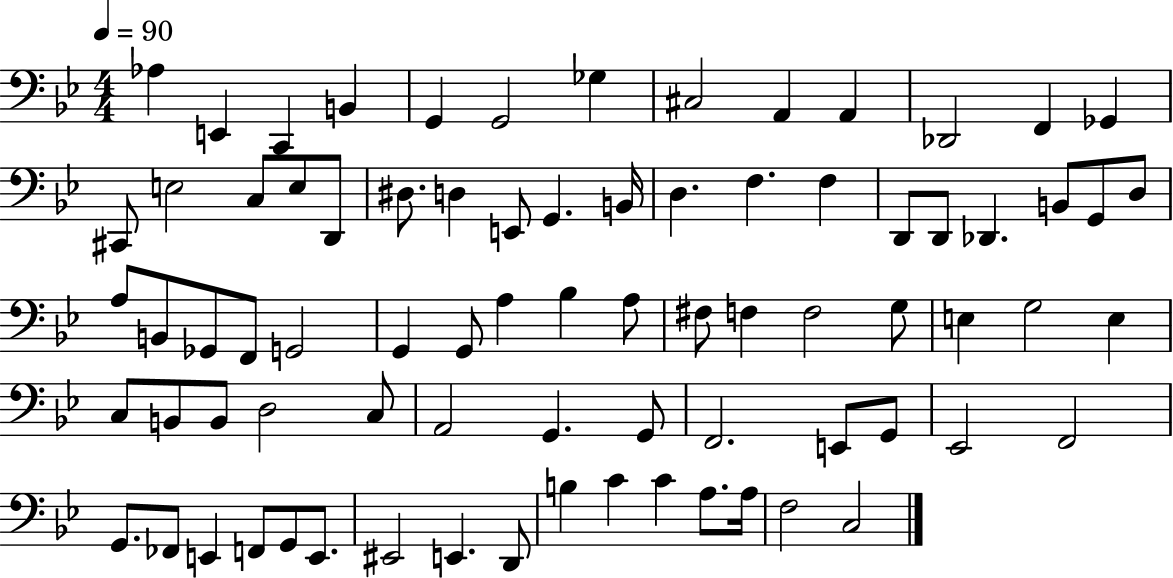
{
  \clef bass
  \numericTimeSignature
  \time 4/4
  \key bes \major
  \tempo 4 = 90
  aes4 e,4 c,4 b,4 | g,4 g,2 ges4 | cis2 a,4 a,4 | des,2 f,4 ges,4 | \break cis,8 e2 c8 e8 d,8 | dis8. d4 e,8 g,4. b,16 | d4. f4. f4 | d,8 d,8 des,4. b,8 g,8 d8 | \break a8 b,8 ges,8 f,8 g,2 | g,4 g,8 a4 bes4 a8 | fis8 f4 f2 g8 | e4 g2 e4 | \break c8 b,8 b,8 d2 c8 | a,2 g,4. g,8 | f,2. e,8 g,8 | ees,2 f,2 | \break g,8. fes,8 e,4 f,8 g,8 e,8. | eis,2 e,4. d,8 | b4 c'4 c'4 a8. a16 | f2 c2 | \break \bar "|."
}